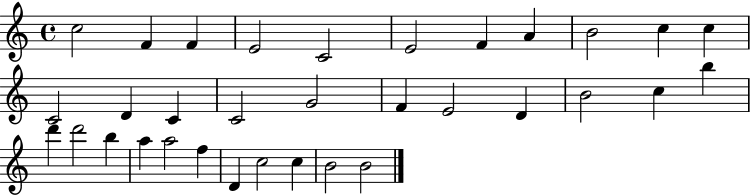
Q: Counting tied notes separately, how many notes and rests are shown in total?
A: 33